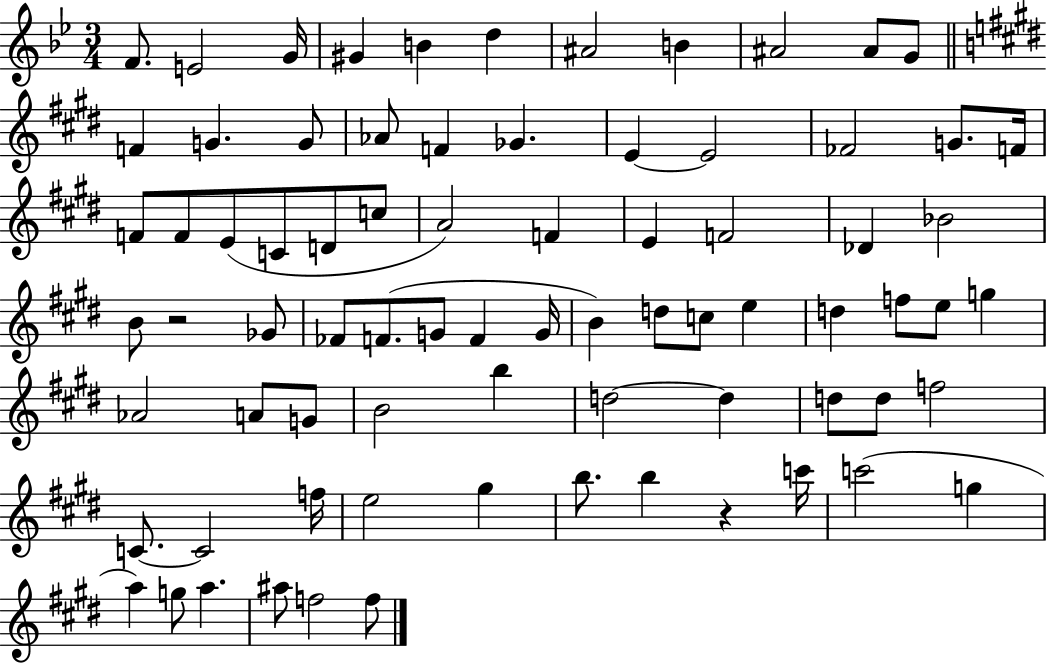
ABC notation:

X:1
T:
M:3/4
L:1/8
K:Bb
F3/2 =E4 G/2 | ^G2 =B2 d2 | ^A4 =B2 | ^A4 ^A G ||
K:E
=F2 =G3 =G | _A =F2 _G3 | E2- E4 | _F4 =G3/2 =F/2 |
=F =F (E =C =D =c | A4) =F2 | E2 =F4 | _D2 _B4 |
B z4 _G | _F (=F3/2 =G =F2 =G/2 | B2) =d =c e2 | =d2 =f e =g2 |
_A4 =A =G | B4 b2 | =d4- =d2 | =d =d =f4 |
=C3/2- =C4 =f/2 | e4 g2 | b3/2 b2 z2 =c'/2 | (=c'4 =g2 |
a2) =g a3 | ^a =f4 =f |]